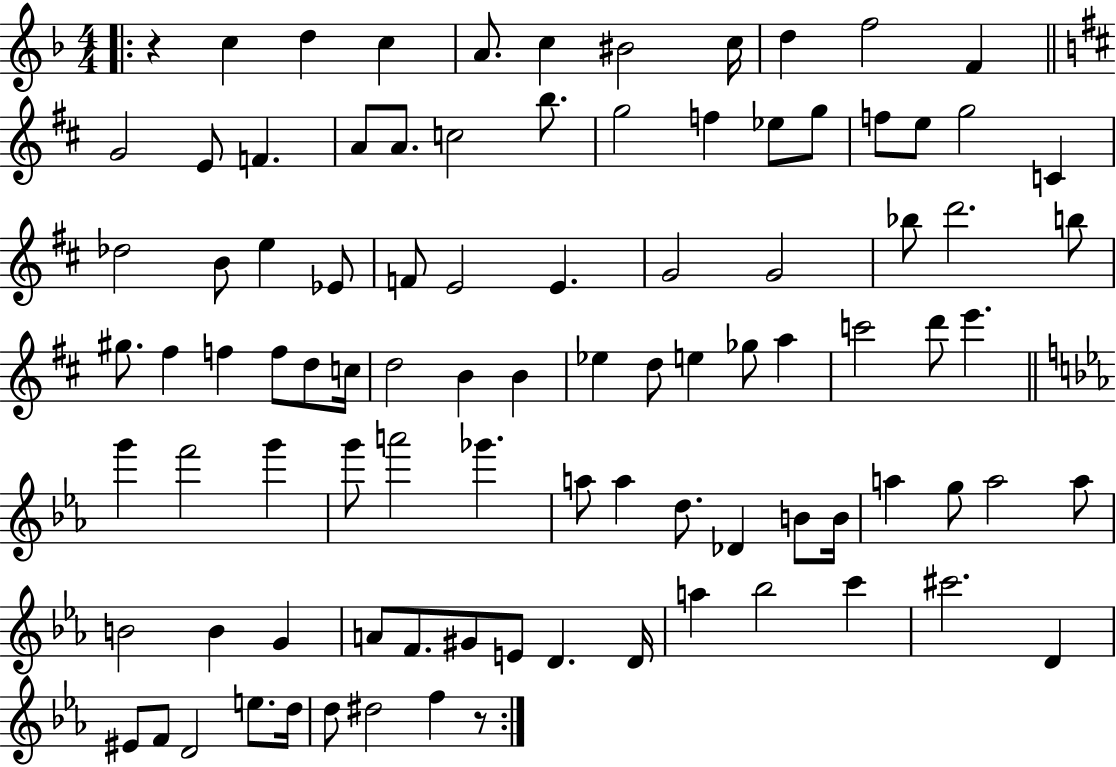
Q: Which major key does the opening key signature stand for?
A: F major